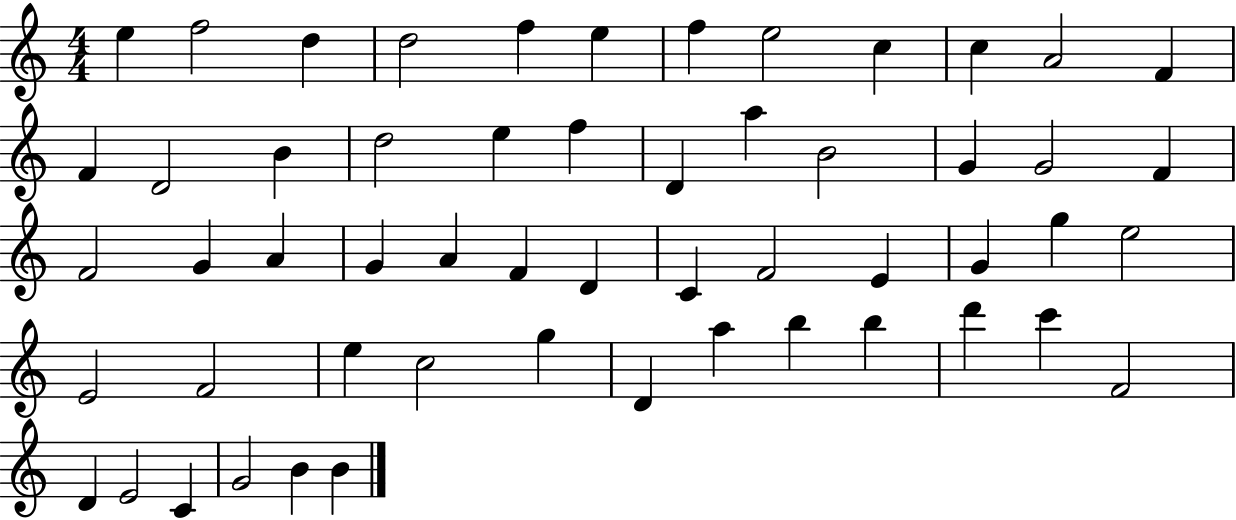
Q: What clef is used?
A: treble